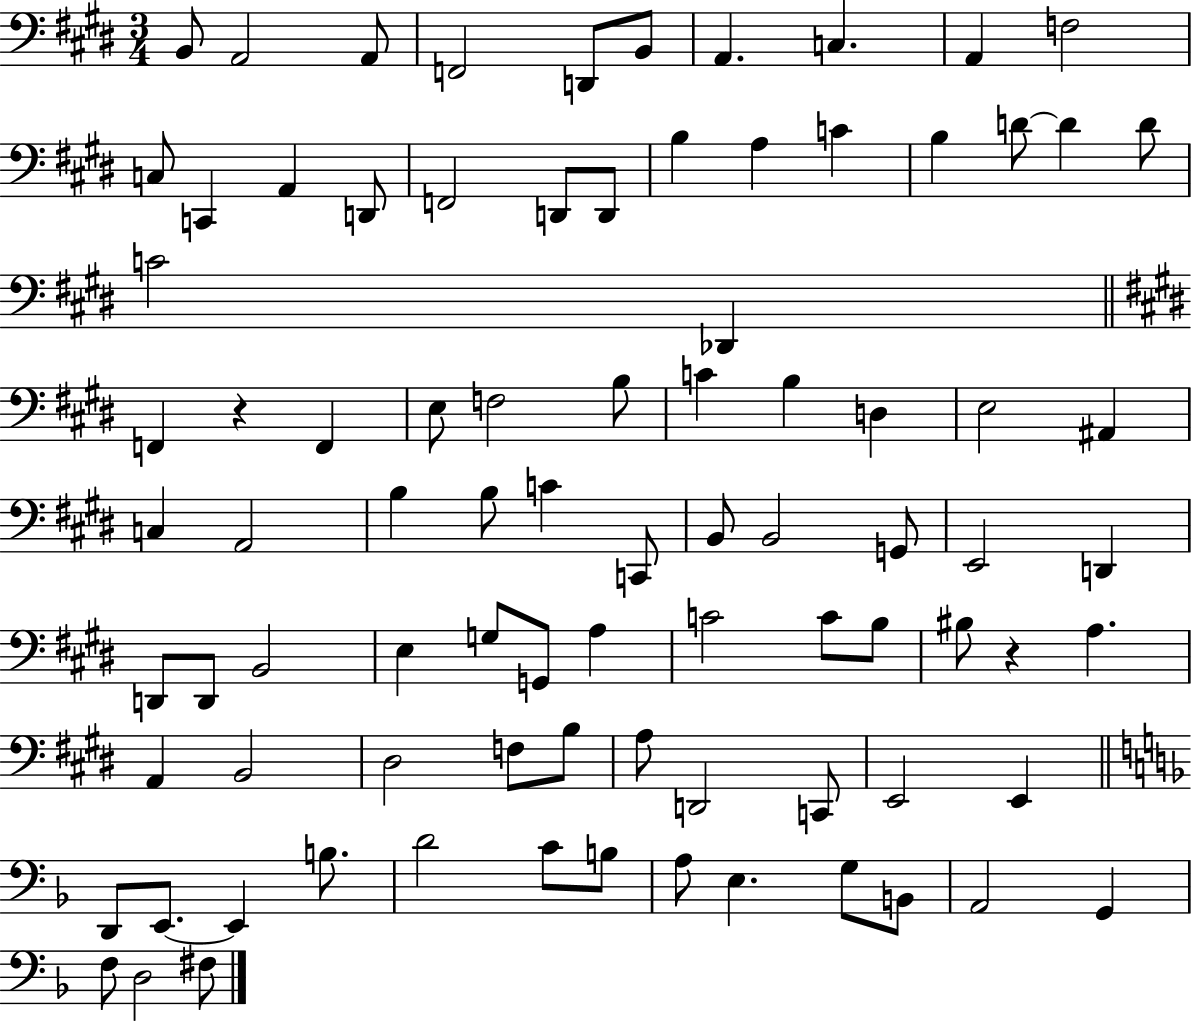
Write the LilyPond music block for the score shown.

{
  \clef bass
  \numericTimeSignature
  \time 3/4
  \key e \major
  b,8 a,2 a,8 | f,2 d,8 b,8 | a,4. c4. | a,4 f2 | \break c8 c,4 a,4 d,8 | f,2 d,8 d,8 | b4 a4 c'4 | b4 d'8~ d'4 d'8 | \break c'2 des,4 | \bar "||" \break \key e \major f,4 r4 f,4 | e8 f2 b8 | c'4 b4 d4 | e2 ais,4 | \break c4 a,2 | b4 b8 c'4 c,8 | b,8 b,2 g,8 | e,2 d,4 | \break d,8 d,8 b,2 | e4 g8 g,8 a4 | c'2 c'8 b8 | bis8 r4 a4. | \break a,4 b,2 | dis2 f8 b8 | a8 d,2 c,8 | e,2 e,4 | \break \bar "||" \break \key f \major d,8 e,8.~ e,4 b8. | d'2 c'8 b8 | a8 e4. g8 b,8 | a,2 g,4 | \break f8 d2 fis8 | \bar "|."
}